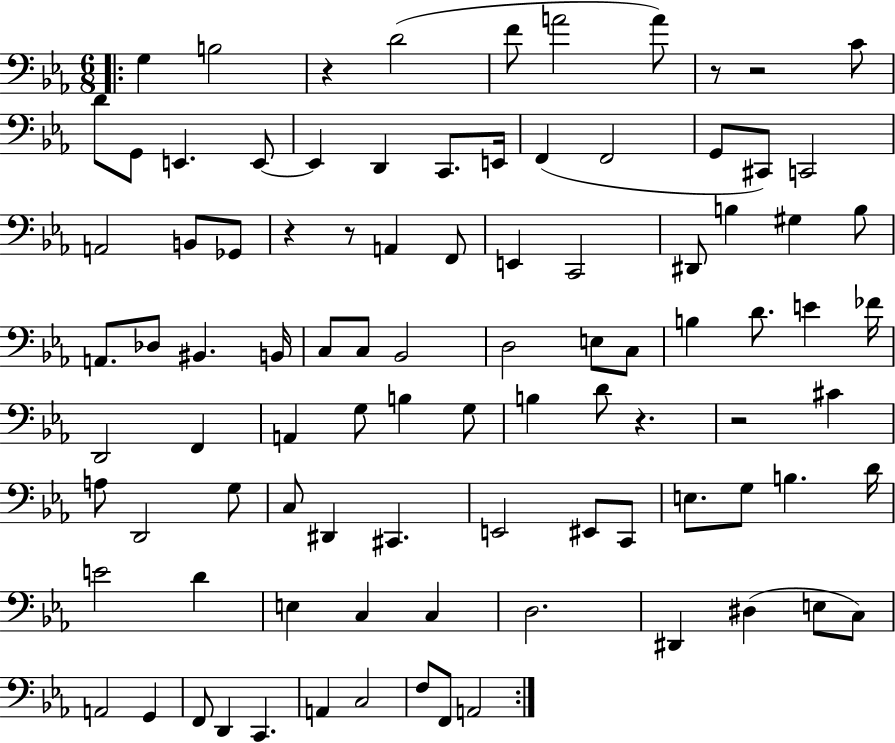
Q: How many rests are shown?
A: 7